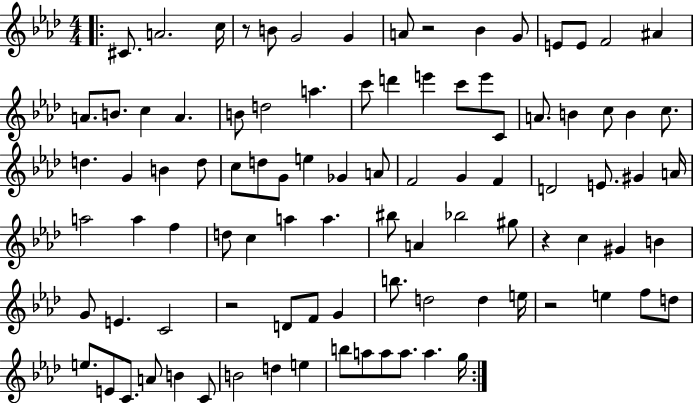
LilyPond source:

{
  \clef treble
  \numericTimeSignature
  \time 4/4
  \key aes \major
  \repeat volta 2 { \bar ".|:" cis'8. a'2. c''16 | r8 b'8 g'2 g'4 | a'8 r2 bes'4 g'8 | e'8 e'8 f'2 ais'4 | \break a'8. b'8. c''4 a'4. | b'8 d''2 a''4. | c'''8 d'''4 e'''4 c'''8 e'''8 c'8 | a'8. b'4 c''8 b'4 c''8. | \break d''4. g'4 b'4 d''8 | c''8 d''8 g'8 e''4 ges'4 a'8 | f'2 g'4 f'4 | d'2 e'8. gis'4 a'16 | \break a''2 a''4 f''4 | d''8 c''4 a''4 a''4. | bis''8 a'4 bes''2 gis''8 | r4 c''4 gis'4 b'4 | \break g'8 e'4. c'2 | r2 d'8 f'8 g'4 | b''8. d''2 d''4 e''16 | r2 e''4 f''8 d''8 | \break e''8. e'8 c'8. a'8 b'4 c'8 | b'2 d''4 e''4 | b''8 a''8 a''8 a''8. a''4. g''16 | }
}